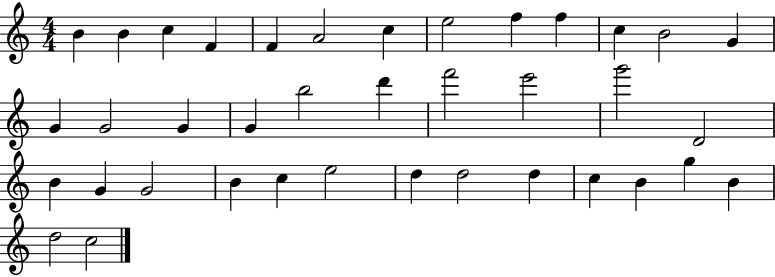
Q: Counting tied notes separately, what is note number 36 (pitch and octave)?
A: B4